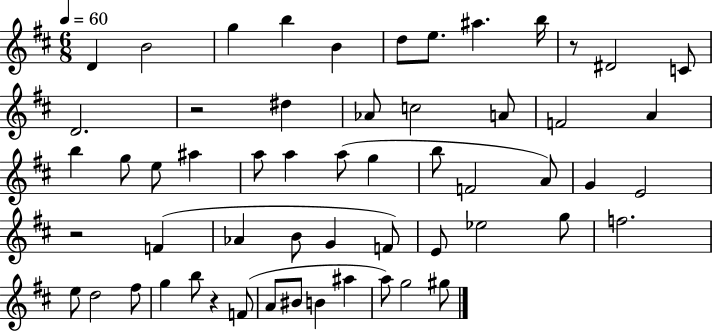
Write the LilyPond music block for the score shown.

{
  \clef treble
  \numericTimeSignature
  \time 6/8
  \key d \major
  \tempo 4 = 60
  d'4 b'2 | g''4 b''4 b'4 | d''8 e''8. ais''4. b''16 | r8 dis'2 c'8 | \break d'2. | r2 dis''4 | aes'8 c''2 a'8 | f'2 a'4 | \break b''4 g''8 e''8 ais''4 | a''8 a''4 a''8( g''4 | b''8 f'2 a'8) | g'4 e'2 | \break r2 f'4( | aes'4 b'8 g'4 f'8) | e'8 ees''2 g''8 | f''2. | \break e''8 d''2 fis''8 | g''4 b''8 r4 f'8( | a'8 bis'8 b'4 ais''4 | a''8) g''2 gis''8 | \break \bar "|."
}